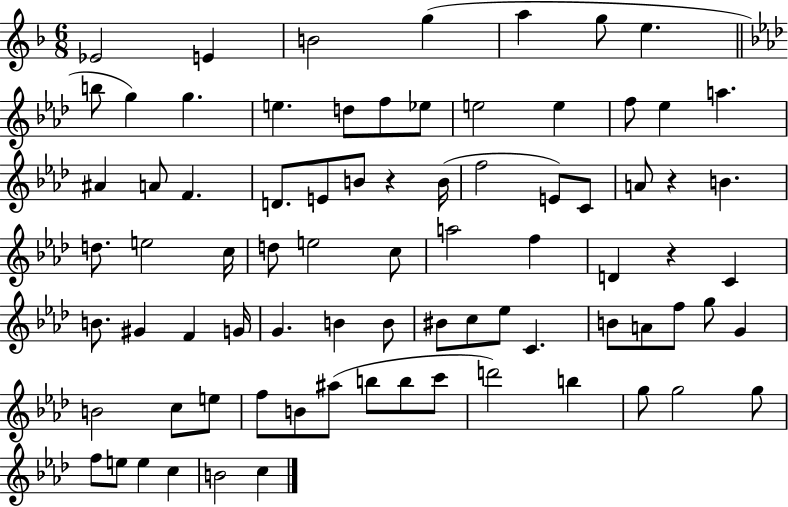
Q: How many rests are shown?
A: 3